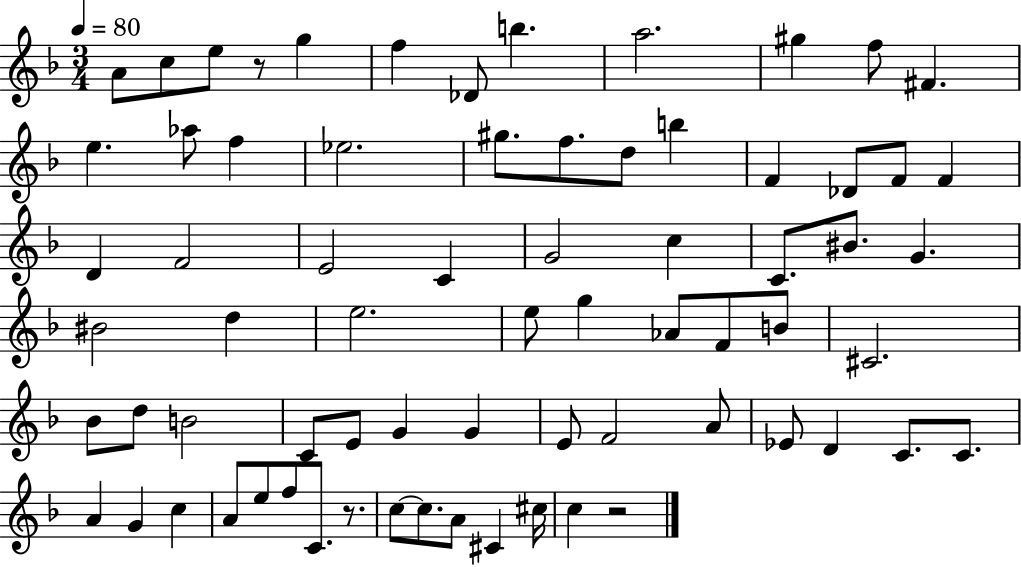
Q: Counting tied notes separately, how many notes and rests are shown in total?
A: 71